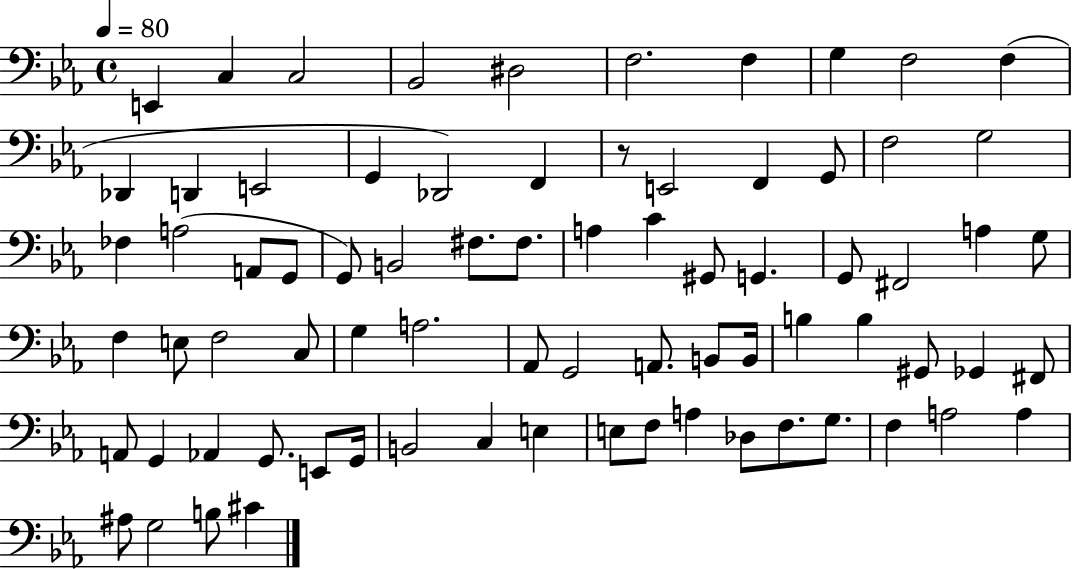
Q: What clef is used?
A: bass